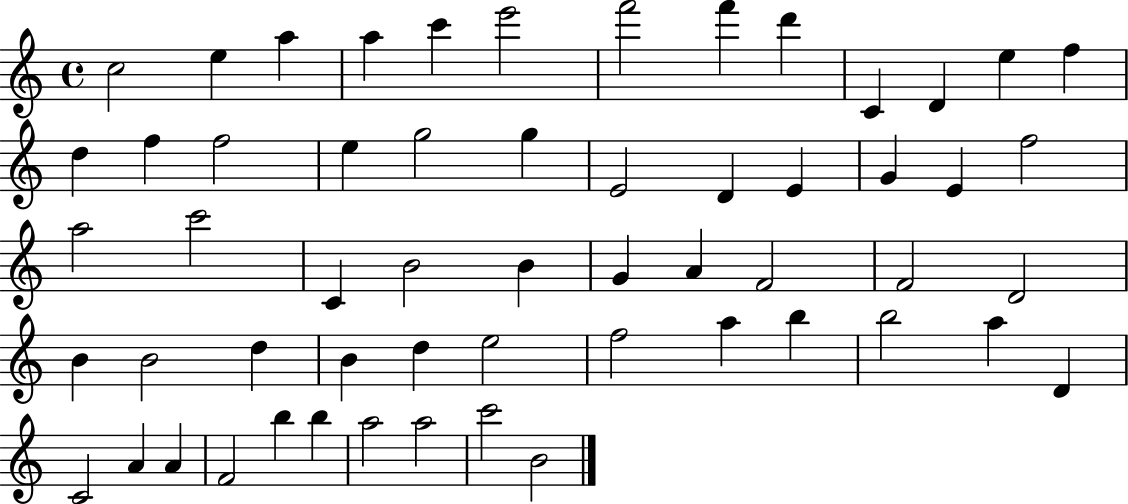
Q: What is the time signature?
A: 4/4